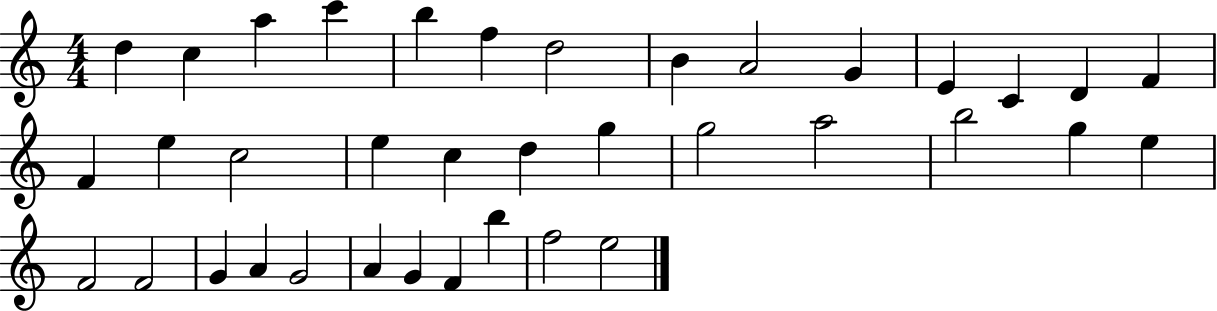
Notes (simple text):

D5/q C5/q A5/q C6/q B5/q F5/q D5/h B4/q A4/h G4/q E4/q C4/q D4/q F4/q F4/q E5/q C5/h E5/q C5/q D5/q G5/q G5/h A5/h B5/h G5/q E5/q F4/h F4/h G4/q A4/q G4/h A4/q G4/q F4/q B5/q F5/h E5/h